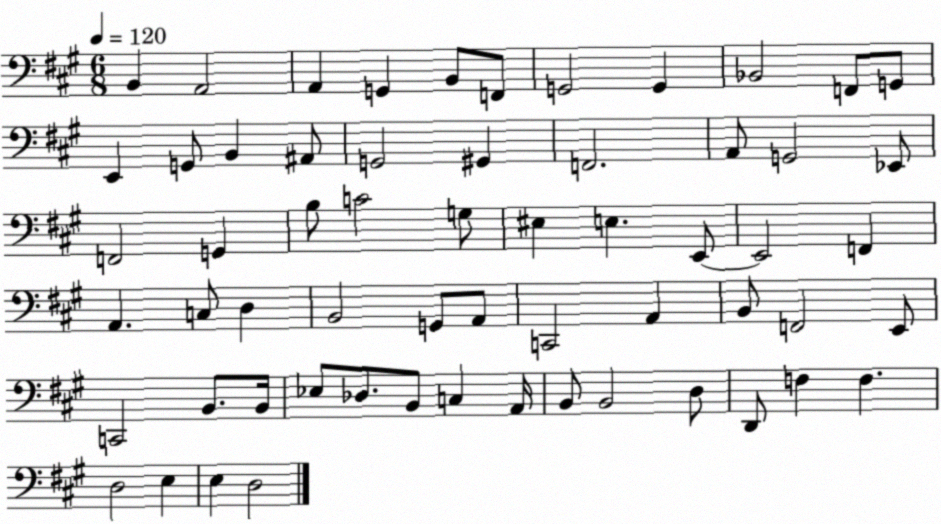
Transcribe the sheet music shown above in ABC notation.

X:1
T:
M:6/8
L:1/8
Q:1/4=120
K:A clef=bass
B,,2 A,,4 | A,,2 =G,,2 B,, =F,, | =G,,4 =G,,2 | _B,,4 =F,, =G,, |
E,,2 =G,, B,,2 ^A,, | =G,,4 ^G,,2 | =F,,6 | A,, =G,,4 _E,, |
=F,,4 =G,,2 | B, =C4 =G, | ^E,2 =E,3 =E,,- | E,,4 =F,,2 |
A,,3 =C, D,2 | B,,4 =G,, A,, | =C,,4 A,,2 | B,, =F,,4 E,, |
=C,,4 B,,3/2 B,,/2 | _E, _D,3/2 B,, =C,2 A,,/2 | B,, B,,4 D, | D,, =F,2 =F,3 |
D,4 E,2 | E,2 D,4 |]